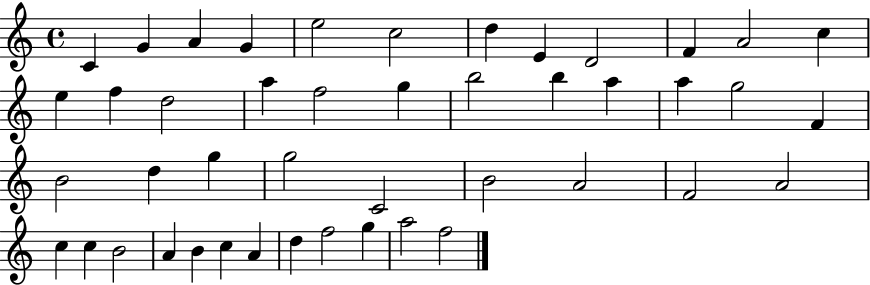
{
  \clef treble
  \time 4/4
  \defaultTimeSignature
  \key c \major
  c'4 g'4 a'4 g'4 | e''2 c''2 | d''4 e'4 d'2 | f'4 a'2 c''4 | \break e''4 f''4 d''2 | a''4 f''2 g''4 | b''2 b''4 a''4 | a''4 g''2 f'4 | \break b'2 d''4 g''4 | g''2 c'2 | b'2 a'2 | f'2 a'2 | \break c''4 c''4 b'2 | a'4 b'4 c''4 a'4 | d''4 f''2 g''4 | a''2 f''2 | \break \bar "|."
}